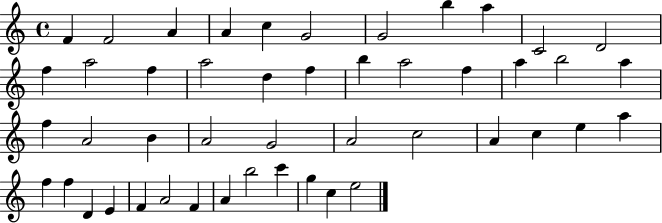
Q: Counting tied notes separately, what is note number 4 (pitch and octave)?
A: A4